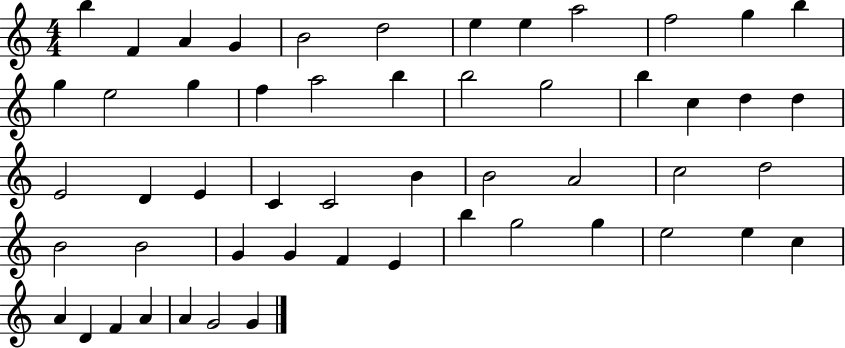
B5/q F4/q A4/q G4/q B4/h D5/h E5/q E5/q A5/h F5/h G5/q B5/q G5/q E5/h G5/q F5/q A5/h B5/q B5/h G5/h B5/q C5/q D5/q D5/q E4/h D4/q E4/q C4/q C4/h B4/q B4/h A4/h C5/h D5/h B4/h B4/h G4/q G4/q F4/q E4/q B5/q G5/h G5/q E5/h E5/q C5/q A4/q D4/q F4/q A4/q A4/q G4/h G4/q